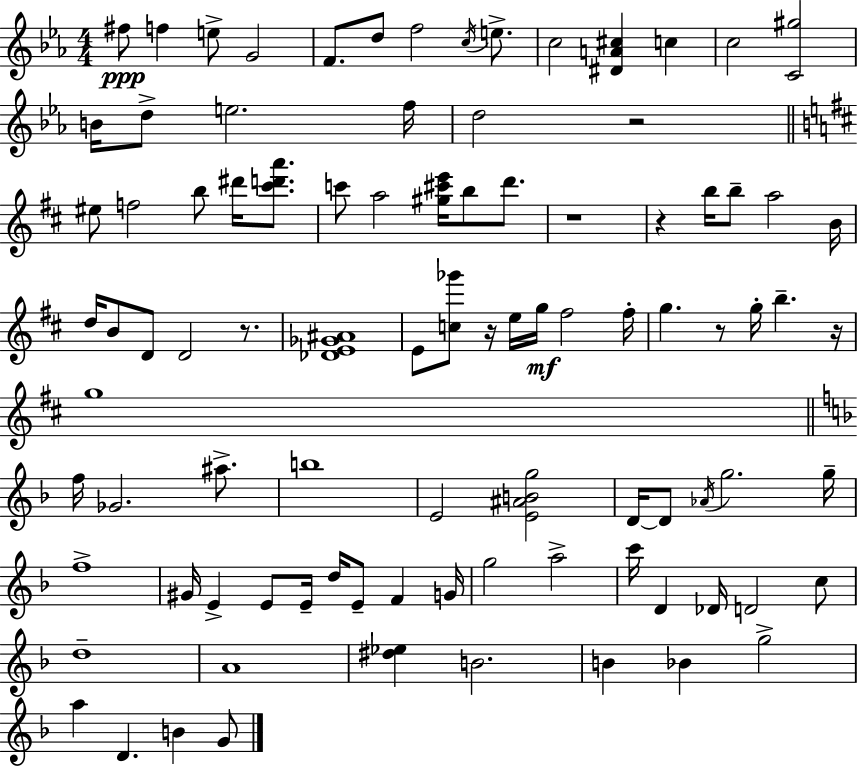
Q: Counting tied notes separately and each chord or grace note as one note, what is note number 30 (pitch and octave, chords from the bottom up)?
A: B5